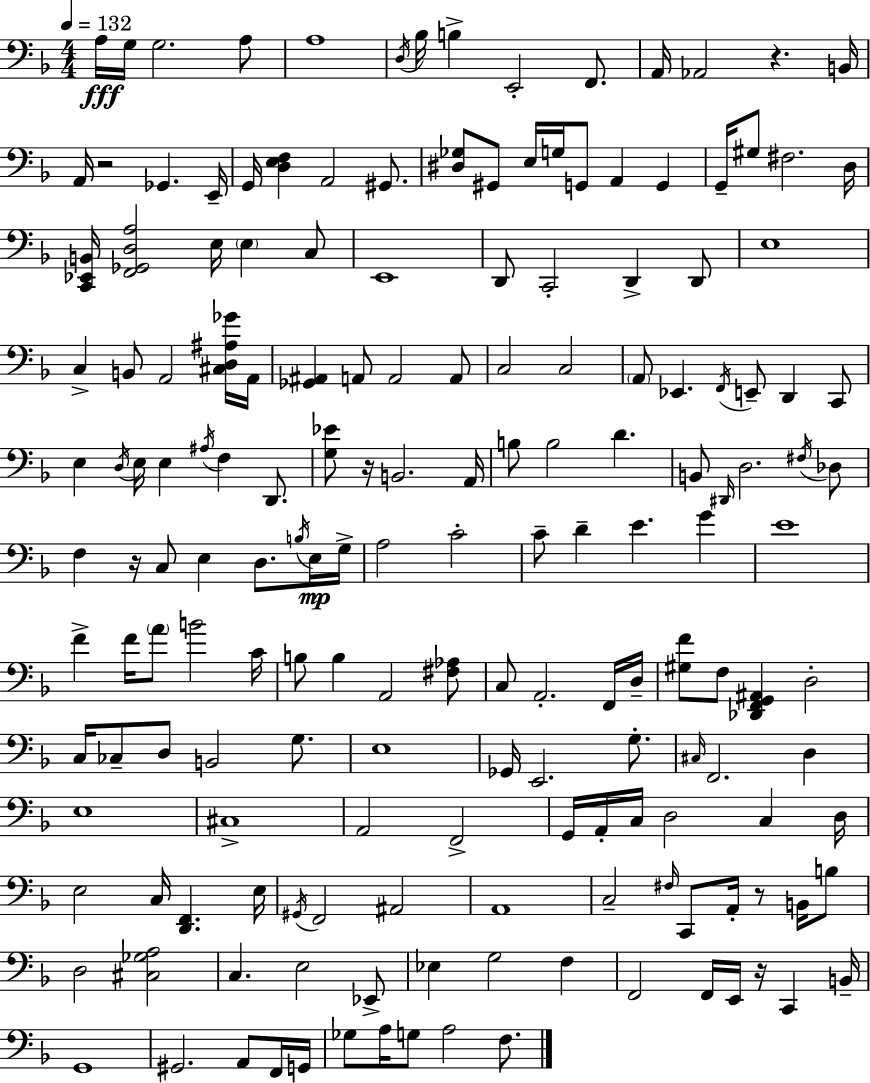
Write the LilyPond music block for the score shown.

{
  \clef bass
  \numericTimeSignature
  \time 4/4
  \key f \major
  \tempo 4 = 132
  a16\fff g16 g2. a8 | a1 | \acciaccatura { d16 } bes16 b4-> e,2-. f,8. | a,16 aes,2 r4. b,16 | \break a,16 r2 ges,4. e,16-- | g,16 <d e f>4 a,2 gis,8. | <dis ges>8 gis,8 e16 g16 g,8 a,4 g,4 | g,16-- gis8 fis2. d16 | \break <c, ees, b,>16 <f, ges, d a>2 e16 \parenthesize e4 c8 | e,1 | d,8 c,2-. d,4-> d,8 | e1 | \break c4-> b,8 a,2 <cis d ais ges'>16 a,16 | <ges, ais,>4 a,8 a,2 a,8 | c2 c2 | \parenthesize a,8 ees,4. \acciaccatura { f,16 } e,8-- d,4 c,8 | \break e4 \acciaccatura { d16 } e16 e4 \acciaccatura { ais16 } f4 d,8. | <g ees'>8 r16 b,2. a,16 | b8 b2 d'4. | b,8 \grace { dis,16 } d2. \acciaccatura { fis16 } des8 | \break f4 r16 c8 e4 d8. \acciaccatura { b16 } e16\mp g16-> | a2 c'2-. | c'8-- d'4-- e'4. g'4 | e'1 | \break f'4-> f'16 \parenthesize a'8 b'2 c'16 | b8 b4 a,2 <fis aes>8 | c8 a,2.-. f,16 d16-- | <gis f'>8 f8 <des, f, g, ais,>4 d2-. | \break c16 ces8-- d8 b,2 g8. | e1 | ges,16 e,2. g8.-. | \grace { cis16 } f,2. d4 | \break e1 | cis1-> | a,2 f,2-> | g,16 a,16-. c16 d2 c4 d16 | \break e2 c16 <d, f,>4. e16 | \acciaccatura { gis,16 } f,2 ais,2 | a,1 | c2-- \grace { fis16 } c,8 a,16-. r8 b,16 b8 | \break d2 <cis ges a>2 | c4. e2 ees,8-> | ees4 g2 f4 | f,2 f,16 e,16 r16 c,4 b,16-- | \break g,1 | gis,2. a,8 f,16 g,16 | ges8 a16 g8 a2 f8. | \bar "|."
}